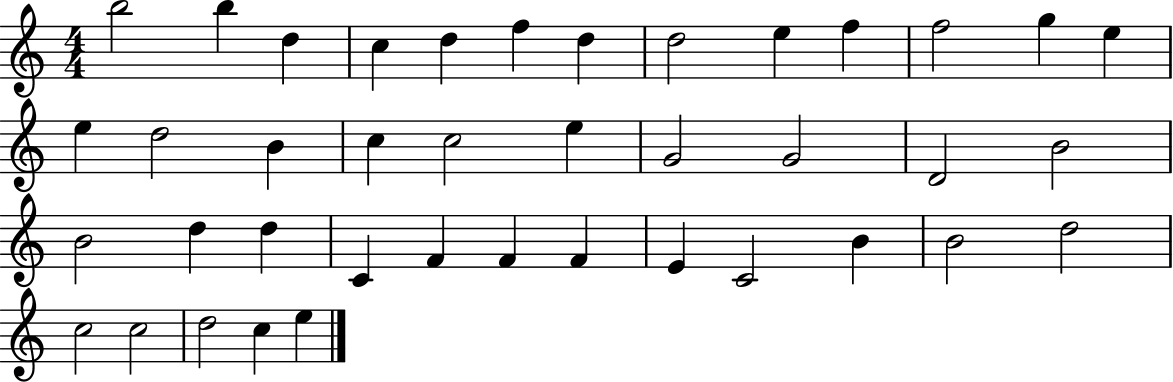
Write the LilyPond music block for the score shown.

{
  \clef treble
  \numericTimeSignature
  \time 4/4
  \key c \major
  b''2 b''4 d''4 | c''4 d''4 f''4 d''4 | d''2 e''4 f''4 | f''2 g''4 e''4 | \break e''4 d''2 b'4 | c''4 c''2 e''4 | g'2 g'2 | d'2 b'2 | \break b'2 d''4 d''4 | c'4 f'4 f'4 f'4 | e'4 c'2 b'4 | b'2 d''2 | \break c''2 c''2 | d''2 c''4 e''4 | \bar "|."
}